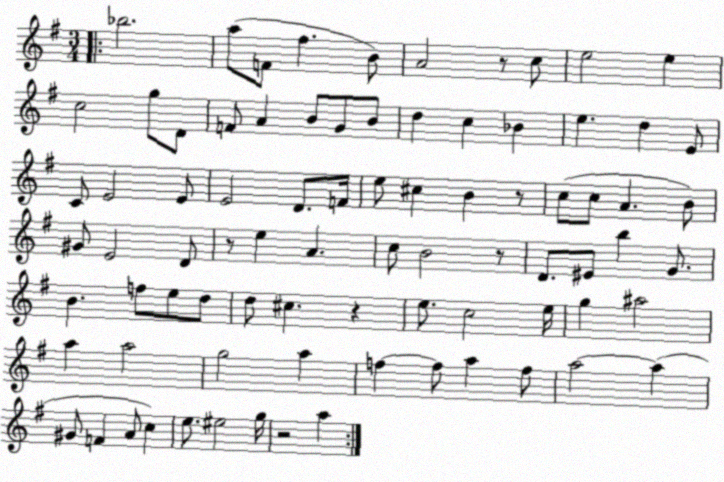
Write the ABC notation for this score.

X:1
T:
M:3/4
L:1/8
K:G
|: _b6 | (a =F ^f3 B) | A4 z c | e4 e2 |
c4 g D | =F A2 B G B | d2 c2 _B2 | e3 d2 E |
C E4 E | E4 D3/2 =F/2 | e ^c2 B2 z | (c c A3 B) |
^G E4 D | z e2 A3 | c B4 z | D3/2 ^E b2 G3/2 |
B3 =f e d | d ^c3 z2 | e3/2 c4 e/2 | g2 ^a4 |
a2 a4 | g4 a2 | =f2- =f a2 =f | a4- (a2 |
^G =F2 A c2) | e3/2 ^e4 g/2 | z4 a2 :|